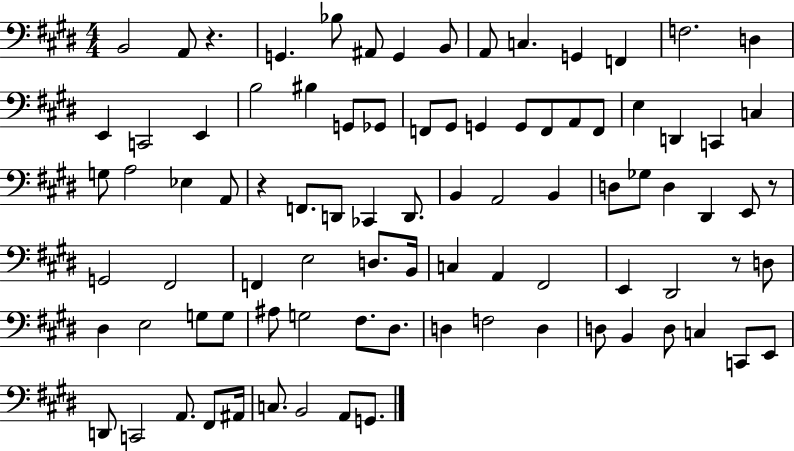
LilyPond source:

{
  \clef bass
  \numericTimeSignature
  \time 4/4
  \key e \major
  b,2 a,8 r4. | g,4. bes8 ais,8 g,4 b,8 | a,8 c4. g,4 f,4 | f2. d4 | \break e,4 c,2 e,4 | b2 bis4 g,8 ges,8 | f,8 gis,8 g,4 g,8 f,8 a,8 f,8 | e4 d,4 c,4 c4 | \break g8 a2 ees4 a,8 | r4 f,8. d,8 ces,4 d,8. | b,4 a,2 b,4 | d8 ges8 d4 dis,4 e,8 r8 | \break g,2 fis,2 | f,4 e2 d8. b,16 | c4 a,4 fis,2 | e,4 dis,2 r8 d8 | \break dis4 e2 g8 g8 | ais8 g2 fis8. dis8. | d4 f2 d4 | d8 b,4 d8 c4 c,8 e,8 | \break d,8 c,2 a,8. fis,8 ais,16 | c8. b,2 a,8 g,8. | \bar "|."
}